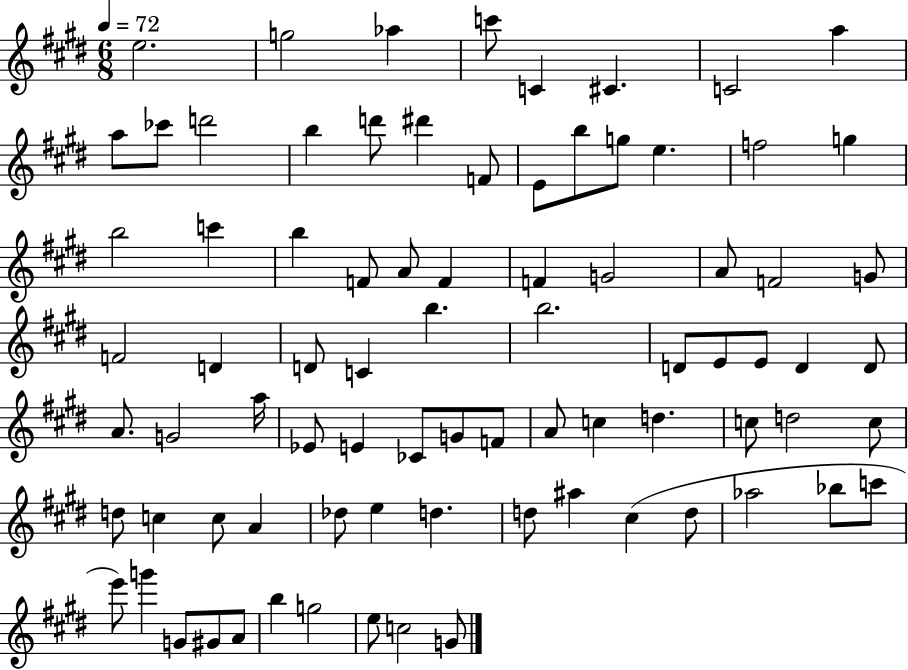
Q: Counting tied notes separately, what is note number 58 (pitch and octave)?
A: D5